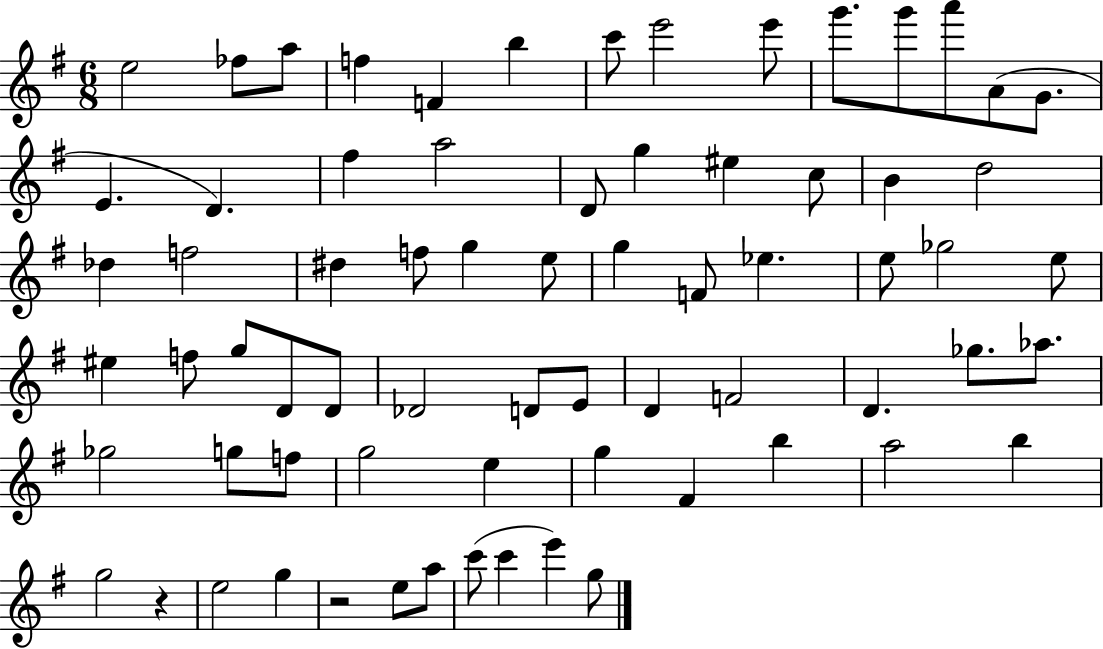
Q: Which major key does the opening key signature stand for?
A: G major